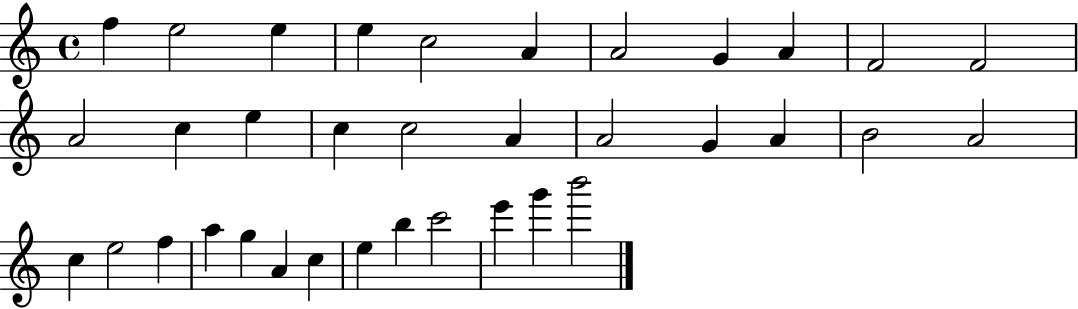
F5/q E5/h E5/q E5/q C5/h A4/q A4/h G4/q A4/q F4/h F4/h A4/h C5/q E5/q C5/q C5/h A4/q A4/h G4/q A4/q B4/h A4/h C5/q E5/h F5/q A5/q G5/q A4/q C5/q E5/q B5/q C6/h E6/q G6/q B6/h